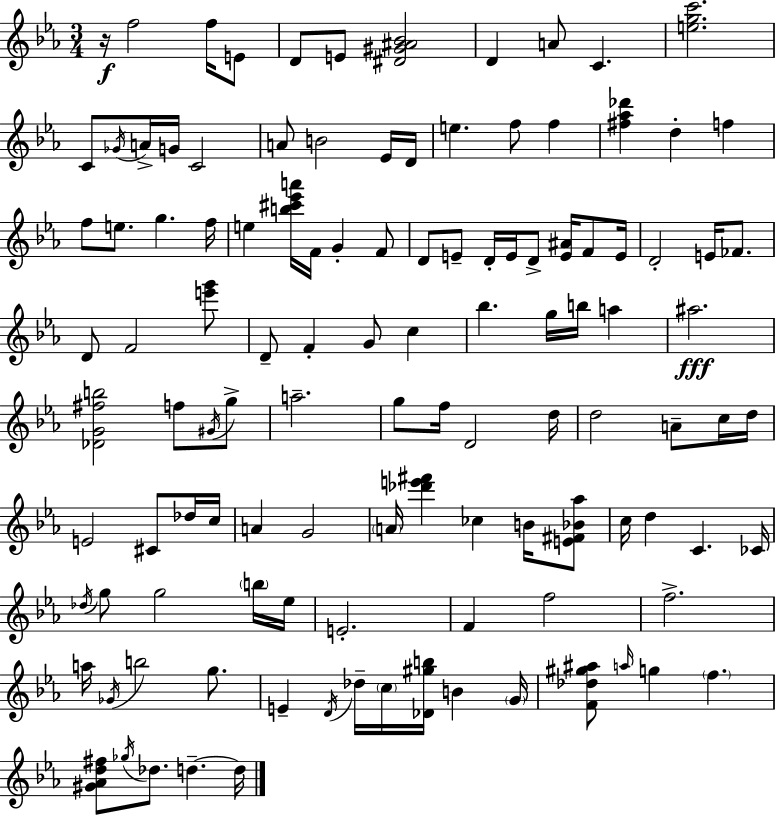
R/s F5/h F5/s E4/e D4/e E4/e [D#4,G#4,A#4,Bb4]/h D4/q A4/e C4/q. [E5,G5,C6]/h. C4/e {Gb4/s} A4/s G4/s C4/h A4/e B4/h Eb4/s D4/s E5/q. F5/e F5/q [F#5,Ab5,Db6]/q D5/q F5/q F5/e E5/e. G5/q. F5/s E5/q [B5,C#6,Eb6,A6]/s F4/s G4/q F4/e D4/e E4/e D4/s E4/s D4/e [E4,A#4]/s F4/e E4/s D4/h E4/s Fb4/e. D4/e F4/h [E6,G6]/e D4/e F4/q G4/e C5/q Bb5/q. G5/s B5/s A5/q A#5/h. [Db4,G4,F#5,B5]/h F5/e {G#4/s} G5/e A5/h. G5/e F5/s D4/h D5/s D5/h A4/e C5/s D5/s E4/h C#4/e Db5/s C5/s A4/q G4/h A4/s [Db6,E6,F#6]/q Cb5/q B4/s [E4,F#4,Bb4,Ab5]/e C5/s D5/q C4/q. Cb4/s {Db5/s} G5/e G5/h B5/s Eb5/s E4/h. F4/q F5/h F5/h. A5/s {Gb4/s} B5/h G5/e. E4/q {D4/s} Db5/s C5/s [Db4,G#5,B5]/s B4/q G4/s [F4,Db5,G#5,A#5]/e {A5/s} G5/q F5/q. [G#4,Ab4,D5,F#5]/e {Gb5/s} Db5/e. D5/q. D5/s